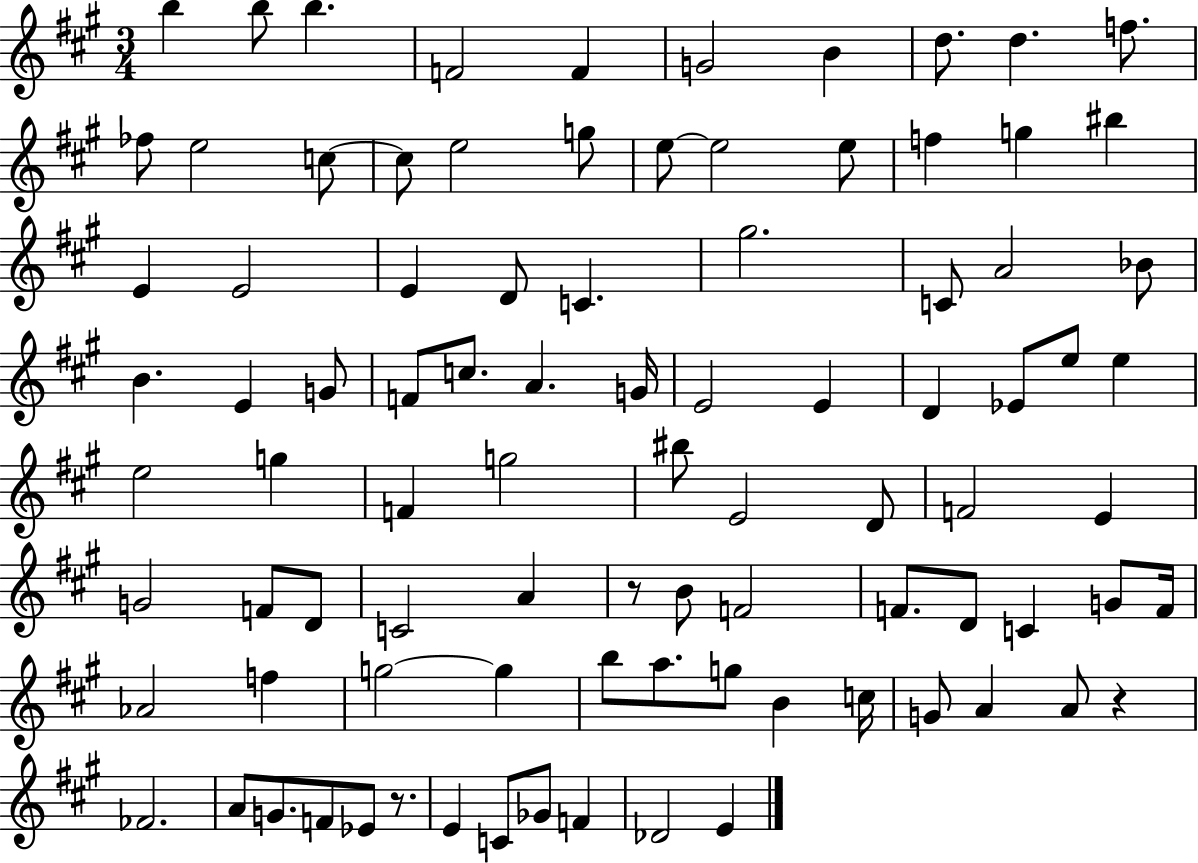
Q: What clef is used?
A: treble